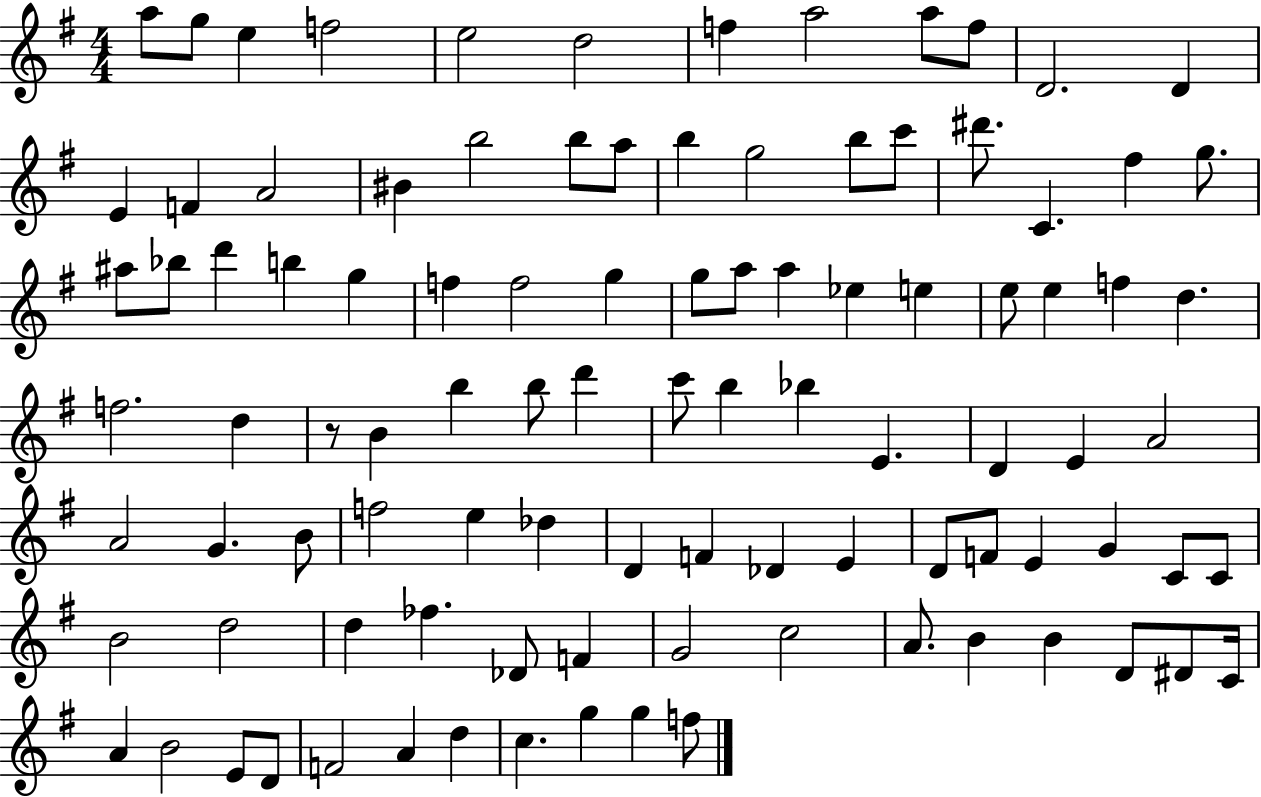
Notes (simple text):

A5/e G5/e E5/q F5/h E5/h D5/h F5/q A5/h A5/e F5/e D4/h. D4/q E4/q F4/q A4/h B#4/q B5/h B5/e A5/e B5/q G5/h B5/e C6/e D#6/e. C4/q. F#5/q G5/e. A#5/e Bb5/e D6/q B5/q G5/q F5/q F5/h G5/q G5/e A5/e A5/q Eb5/q E5/q E5/e E5/q F5/q D5/q. F5/h. D5/q R/e B4/q B5/q B5/e D6/q C6/e B5/q Bb5/q E4/q. D4/q E4/q A4/h A4/h G4/q. B4/e F5/h E5/q Db5/q D4/q F4/q Db4/q E4/q D4/e F4/e E4/q G4/q C4/e C4/e B4/h D5/h D5/q Fb5/q. Db4/e F4/q G4/h C5/h A4/e. B4/q B4/q D4/e D#4/e C4/s A4/q B4/h E4/e D4/e F4/h A4/q D5/q C5/q. G5/q G5/q F5/e